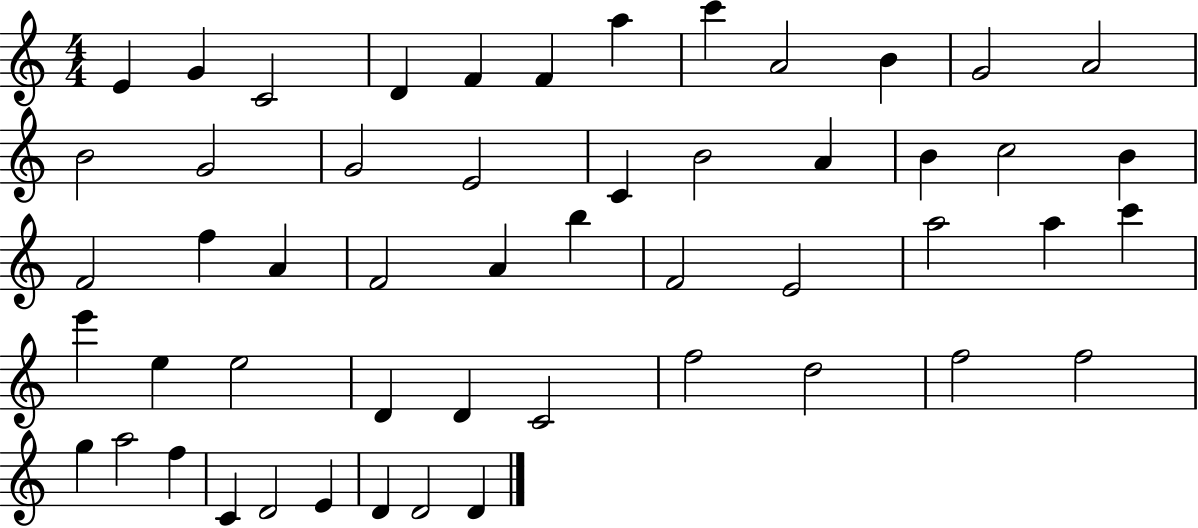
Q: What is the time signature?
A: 4/4